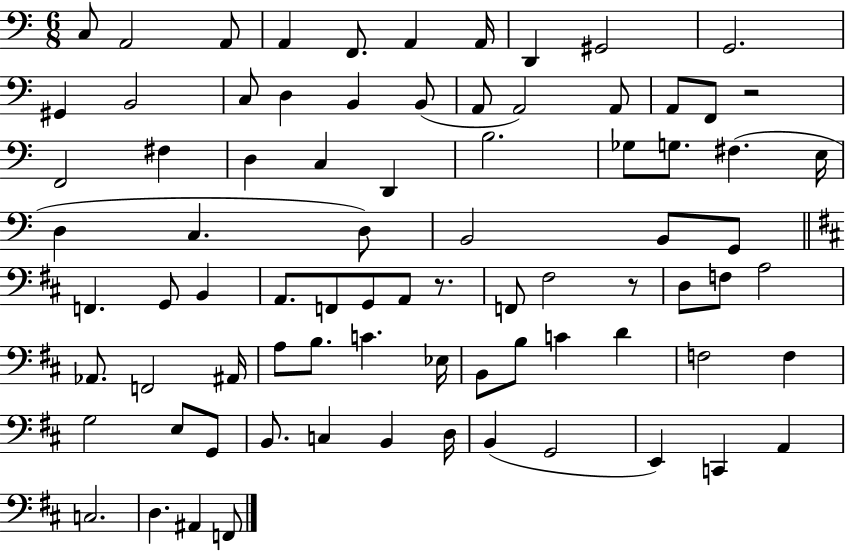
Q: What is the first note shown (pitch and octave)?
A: C3